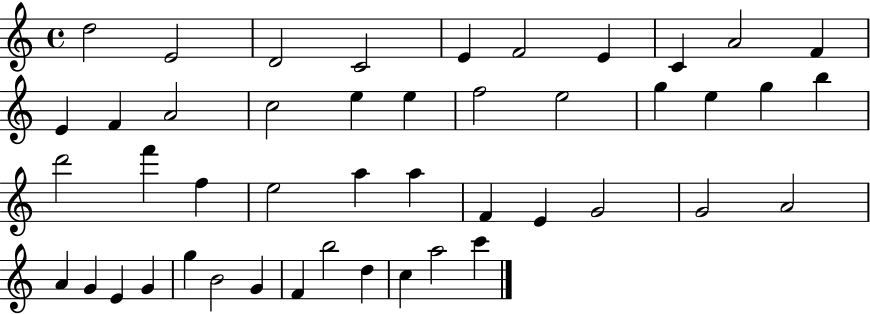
{
  \clef treble
  \time 4/4
  \defaultTimeSignature
  \key c \major
  d''2 e'2 | d'2 c'2 | e'4 f'2 e'4 | c'4 a'2 f'4 | \break e'4 f'4 a'2 | c''2 e''4 e''4 | f''2 e''2 | g''4 e''4 g''4 b''4 | \break d'''2 f'''4 f''4 | e''2 a''4 a''4 | f'4 e'4 g'2 | g'2 a'2 | \break a'4 g'4 e'4 g'4 | g''4 b'2 g'4 | f'4 b''2 d''4 | c''4 a''2 c'''4 | \break \bar "|."
}